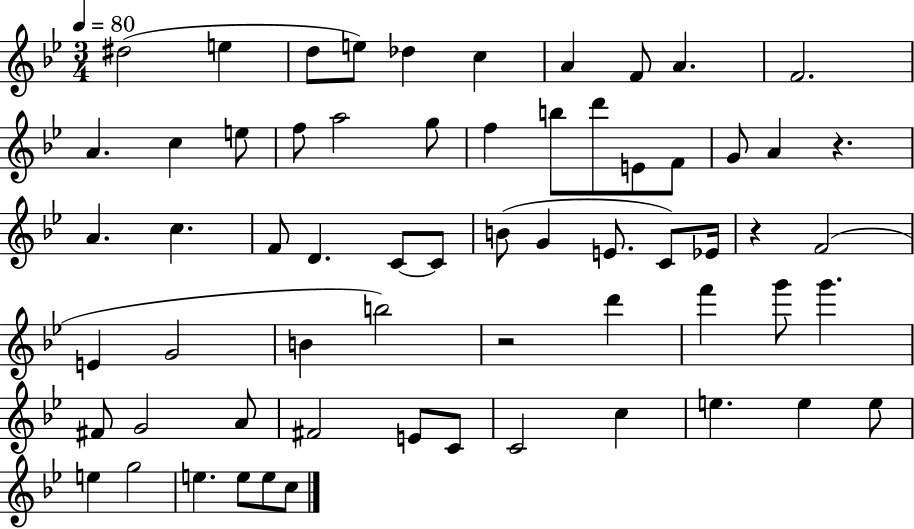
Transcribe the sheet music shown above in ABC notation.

X:1
T:
M:3/4
L:1/8
Q:1/4=80
K:Bb
(^d4 =e2 | d =e) _d2 c2 | A2 F A3 | F6 |
A3 c2 =e | f a4 g | f2 =b d' =E F | G A2 z3 |
A3 c3 | F D3 C- C | (=B G2 =E3/2 C) _E/2 | z2 (F4 |
=E2 G4 | =B2 =b4) | z4 d'2 | f'2 g' g'3 |
^F G4 A | ^F4 =E C | C4 c2 | =e3 =e2 =e |
=e2 g4 | =e3 =e =e c |]